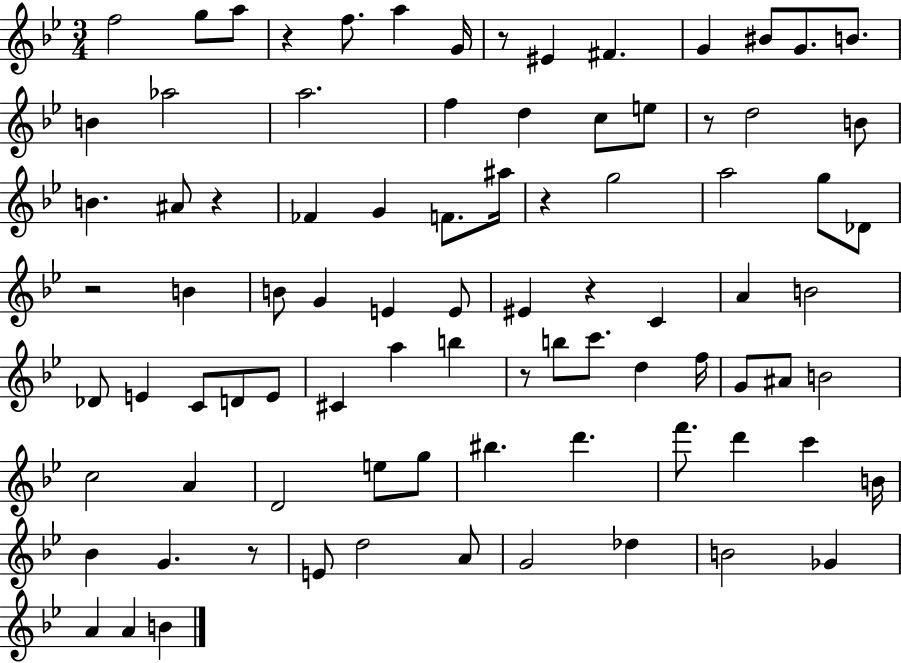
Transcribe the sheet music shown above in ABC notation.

X:1
T:
M:3/4
L:1/8
K:Bb
f4 g a | z2 f3/2 a2 G/2 | z ^E2 ^F3 | G2 ^B G3/2 =B3/2 |
=B2 _a4 | a6 | f2 d2 c =e | z d4 =B |
=B3 ^A z2 | _F2 G2 =F3/2 ^a/2 | z2 g4 | a4 g _D |
z4 =B2 | =B G2 =E2 =E | ^E2 z2 C2 | A2 =B4 |
_D =E2 C =D =E | ^C2 a2 =b2 | z =b c'3/2 d2 f/2 | G ^A =B4 |
c4 A2 | D4 =e g | ^b3 d'3 | f'3/2 d'2 c'2 =B/2 |
B2 G3 z | =E d4 A | G4 _d2 | =B4 _G2 |
A2 A2 =B2 |]